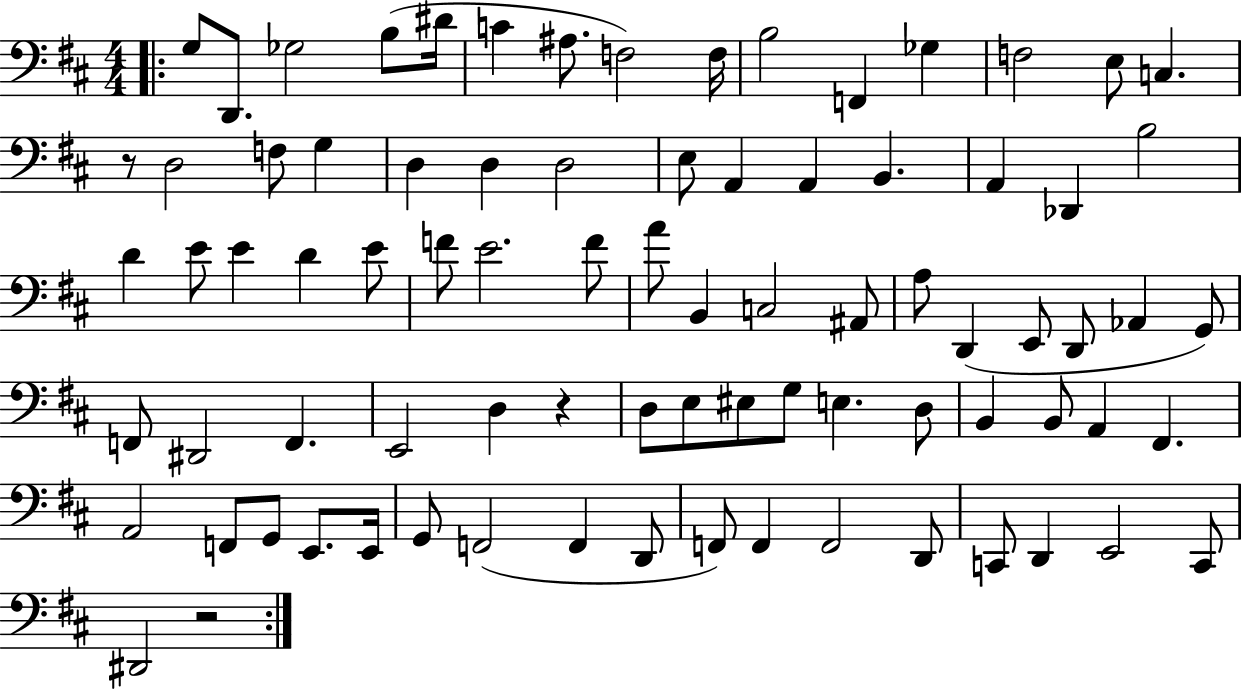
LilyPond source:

{
  \clef bass
  \numericTimeSignature
  \time 4/4
  \key d \major
  \repeat volta 2 { \bar ".|:" g8 d,8. ges2 b8( dis'16 | c'4 ais8. f2) f16 | b2 f,4 ges4 | f2 e8 c4. | \break r8 d2 f8 g4 | d4 d4 d2 | e8 a,4 a,4 b,4. | a,4 des,4 b2 | \break d'4 e'8 e'4 d'4 e'8 | f'8 e'2. f'8 | a'8 b,4 c2 ais,8 | a8 d,4( e,8 d,8 aes,4 g,8) | \break f,8 dis,2 f,4. | e,2 d4 r4 | d8 e8 eis8 g8 e4. d8 | b,4 b,8 a,4 fis,4. | \break a,2 f,8 g,8 e,8. e,16 | g,8 f,2( f,4 d,8 | f,8) f,4 f,2 d,8 | c,8 d,4 e,2 c,8 | \break dis,2 r2 | }
}